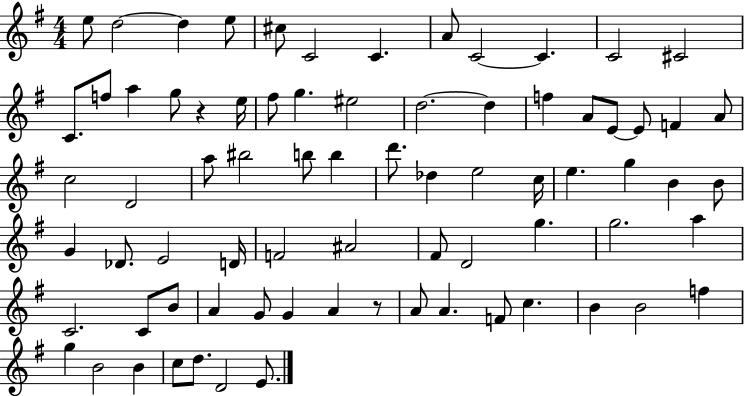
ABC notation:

X:1
T:
M:4/4
L:1/8
K:G
e d4- d2 e | ^c =C4 =C3 | A C4- C3 | C4 ^C4 |
C3/2 =f a2 g z2 e/2 | f g3 ^e4 | d6- d2 | =f2 A E- E =F2 A |
c4 D4 | a ^b4 =b =b2 | d'3/2 _d2 e4 c/2 | e3 g2 B2 B |
G2 _D3/2 E4 =D/2 | =F4 ^A4 | F D4 g3 | g6 a2 |
C6 C B | A2 G G2 A2 z | A A3 =F c3 | B2 B4 =f2 |
g2 B4 B2 | c d3/2 D4 E3/2 |]